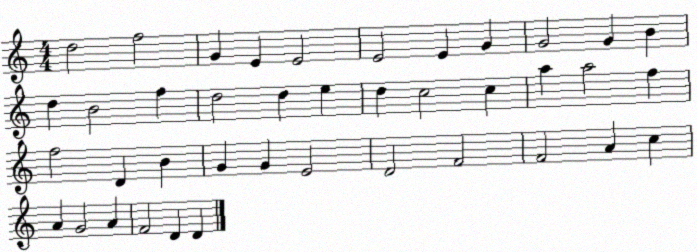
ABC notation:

X:1
T:
M:4/4
L:1/8
K:C
d4 f4 | G2 E2 E4 | E4 E2 G2 | G4 G2 B2 |
d2 B4 f2 | d4 d2 e2 | d2 c4 c2 | a2 a4 f2 |
f4 D2 B2 | G2 G2 E4 | D4 F4 | F4 A2 c2 |
A2 G4 A2 | F4 D2 D2 |]